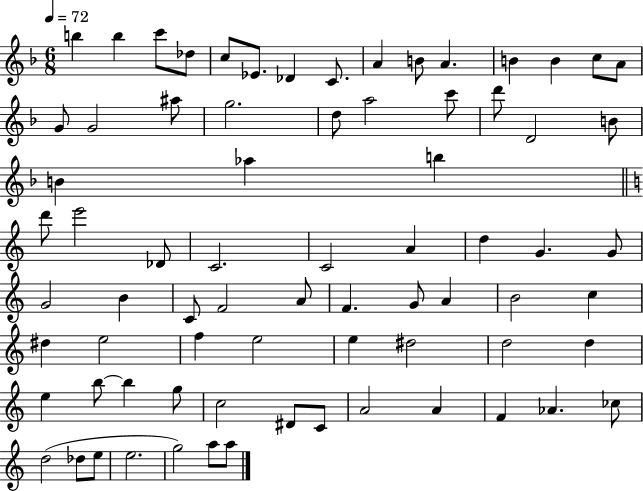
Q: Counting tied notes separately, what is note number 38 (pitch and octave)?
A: G4